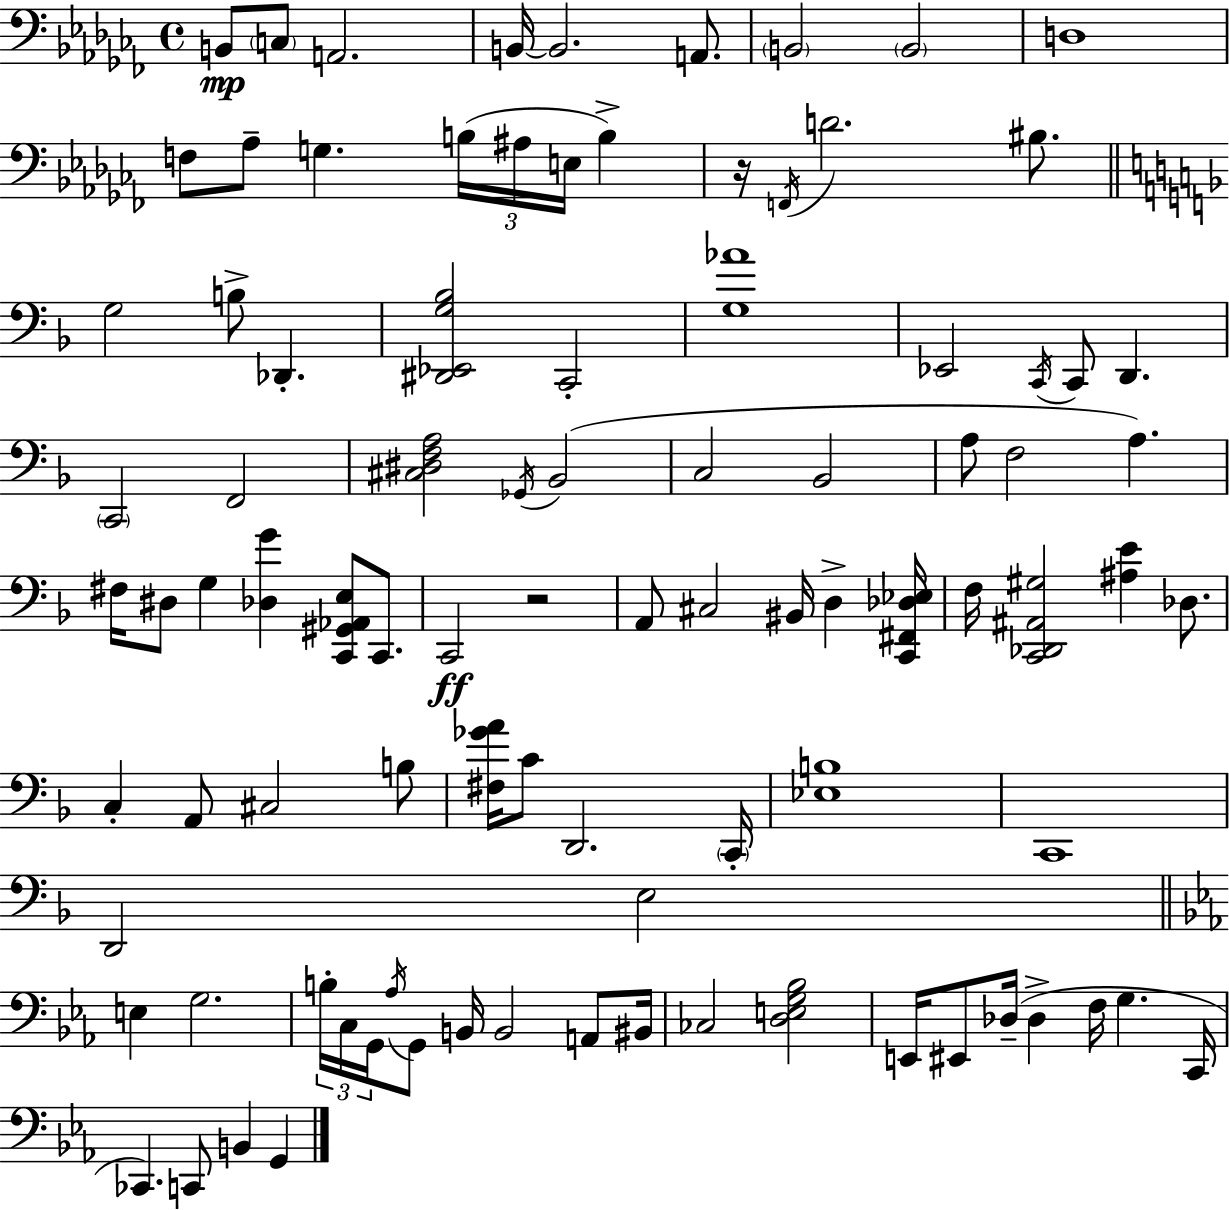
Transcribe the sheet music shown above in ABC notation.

X:1
T:
M:C
L:1/8
K:Abm clef=bass
!mp!=B,, =C, =A,,6 | =B,,/2- =B,,6 =A,,3/2 | =B,,4 =B,,4 | =D,8 |
=F, !tenuto!A, =G,3 (3(=B,/2 ^A,/2 =E,/2 !accent!=B,2) | z/2 {/=F,,/2} =D6 ^B,3/2 ||
K:F clef=bass
G,4 !accent!=B, ._D,,3 | [^D,,_E,,G,B,]4 .C,,4 | [G,_A]8 | _E,,4 {/C,,/2} C,, D,,3 |
C,,4 F,,4 | [^C,^D,F,A,]4 {/_G,,/2} (B,,4 | C,4 B,,4 | A, F,4 A,3) |
^F,/2 ^D, G,2 [_D,G]2 [C,,^G,,_A,,E,] C,,3/2 | !ff!C,,4 z4 | A,, ^C,4 ^B,,/2 !accent!D,2 [=C,,^F,,_D,_E,]/2 | F,/2 [C,,_D,,^A,,^G,]4 [^A,E]2 _D,3/2 |
.C,2 A,, ^C,4 =B, | [^F,_GA]/2 C D,,6 .C,,/2 | [_E,=B,]8 | C,,8 |
D,,4 E,4 ||
K:Eb clef=bass
=E,2 G,6 | (3.=B,/2 C,/2 G,,/2 {/A,/2} G,, =B,,/2 =B,,4 =A,, ^B,,/2 | _C,4 [D,=E,G,B,]4 | =E,,/2 ^E,, (!tenuto!_D,/2 !accent!_D,2 F,/2 G,3 C,,/2 |
_C,,3) =C,, =B,,2 G,,2 |]